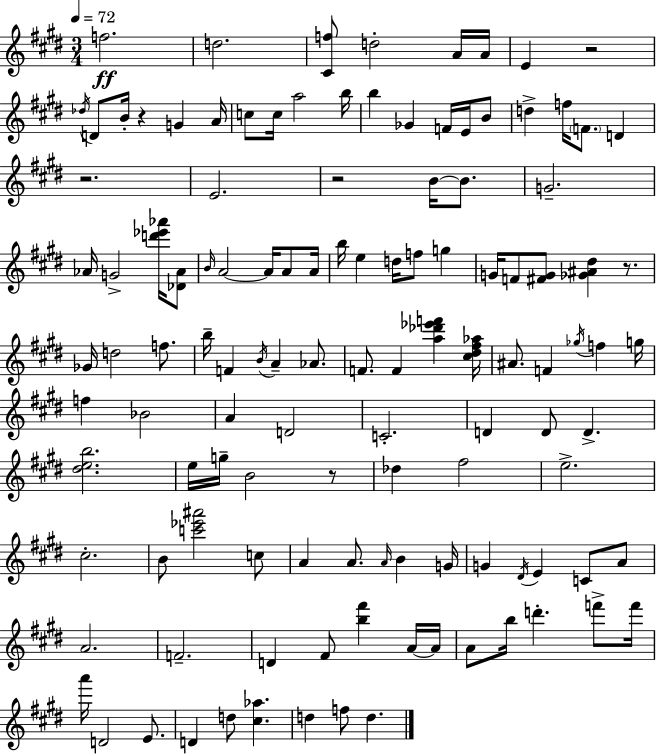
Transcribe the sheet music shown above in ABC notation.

X:1
T:
M:3/4
L:1/8
Q:1/4=72
K:E
!ff!=f6 | =d6 | [C=f] .=d4 A/2 A/2 | E2 z4 |
{/_d/2} =D .B/2 z2 =G2 A/2 | =c =c/2 a4 b/2 | b2 _G2 =F/2 E/2 B | !accent!=d2 =f/2 =F3/2 =D2 |
z6 | E6 | z4 B/2- B3/2 | !tenuto!=G6 |
_A/2 !accent!=G4 [=d'_e'_a']/2 [_D_A] | {B/2} A4- A/2 A A/2 | b/2 e2 =d/2 =f =g2 | =G/2 =F [^F=G] [_G^Ad]2 z3/2 |
_G/2 =d4 =f3/2 | !tenuto!b/2 =F2 {/B/2} !tenuto!A2 _A3/2 | =F3/2 =F2 [a_d'_e'=f']2 [c^d^f_a]/2 | ^A3/2 =F2 {/_g/2} =f2 =g/2 |
=f2 _B4 | A2 =D4 | .=C6 | =D2 =D !accent!=D3 |
[deb]6 | e/2 !tenuto!=g/2 B4 z | _d2 f4 | !accent!e6 |
.c6 | B [=c'_e'^a']4 =c | A2 A3/2 {A/2} B2 =G/2 | =G2 {/D/2} E2 =C A |
A6 | !tenuto!=F6 | =D2 F [bf']2 A/2- A/2 | A b/2 .=d'3 !accent!=f' =f'/2 |
a'/2 =D4 E3/2 | =D2 =d [c_a]3 | =d2 =f =d3 |]